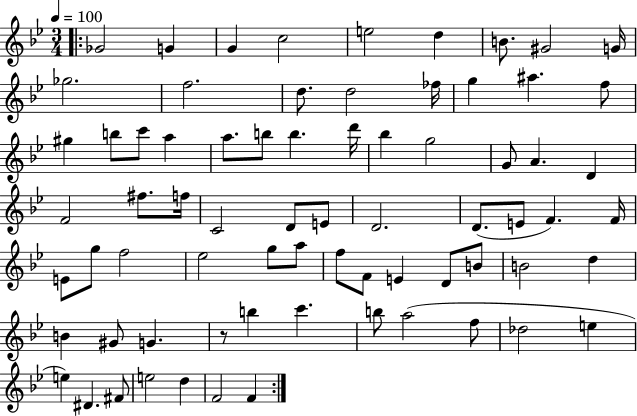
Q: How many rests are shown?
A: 1